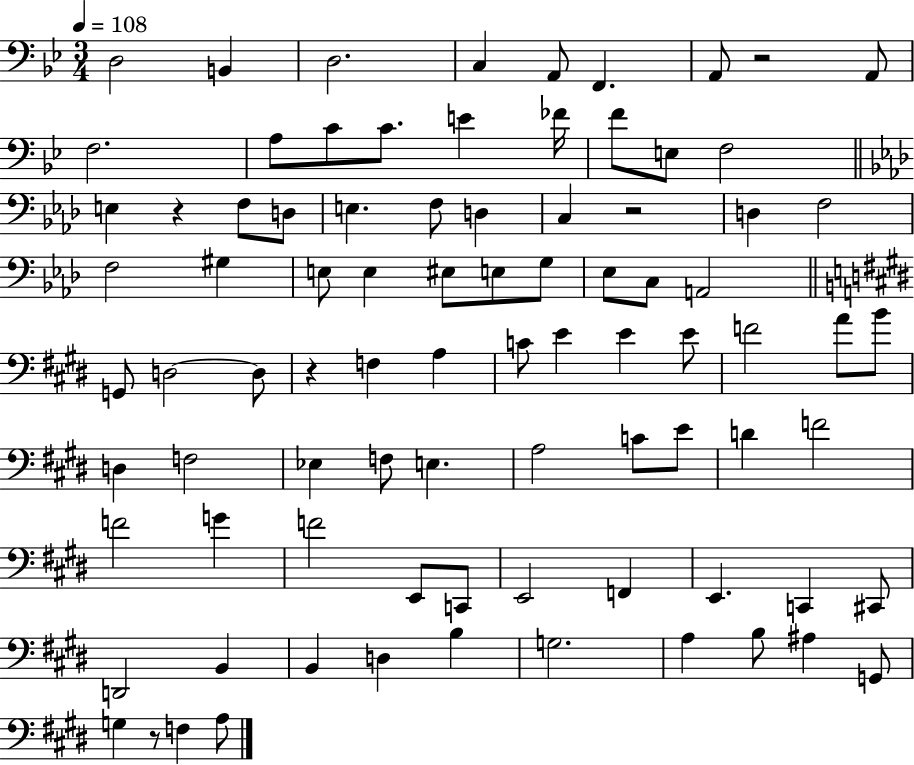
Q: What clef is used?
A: bass